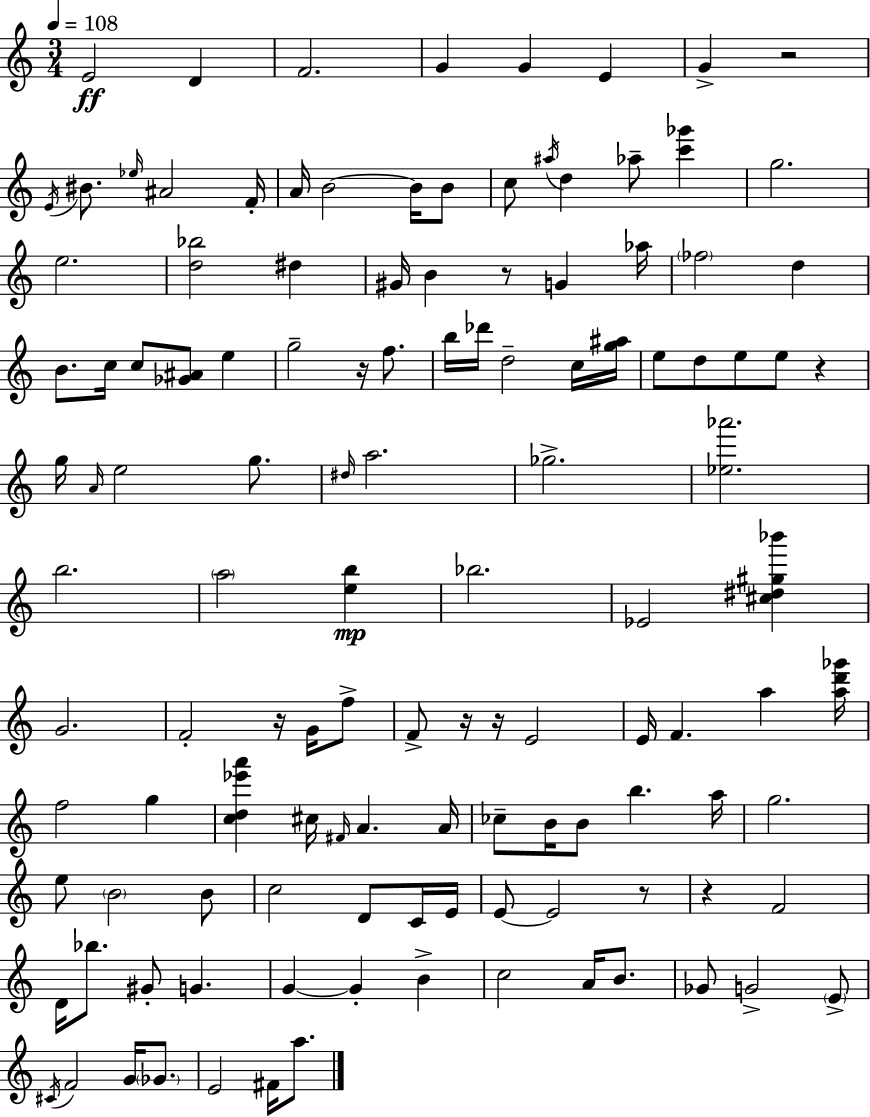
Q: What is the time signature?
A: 3/4